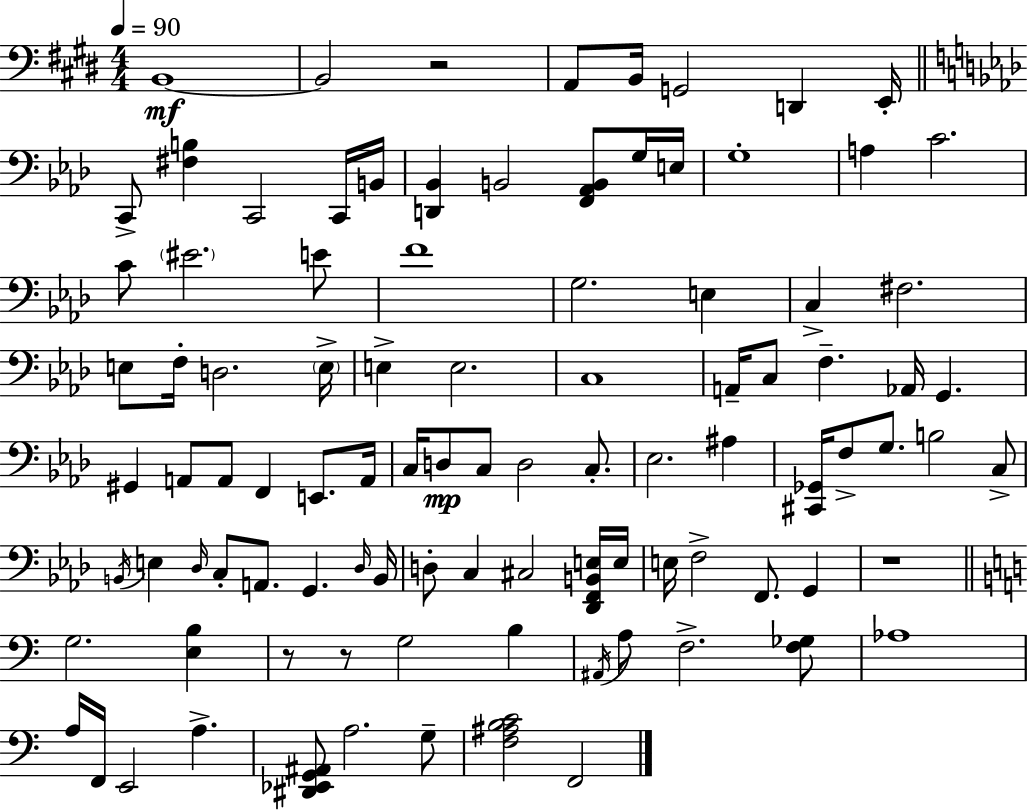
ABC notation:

X:1
T:
M:4/4
L:1/8
Q:1/4=90
K:E clef=bass
!mf!B,,8- | B,,4 z4 | A,, B,,/2 =G,,4 =D,,2 .E,,/2 ||
K:Fm clef=bass
!accent!C,, [^F,=B,]2 C,,4 C,,/2 =B,,/2 | [=D,,B,,]2 =B,,4 [F,,A,,=B,,] G,/2 =E,/2 | .G,8 | =A,2 C6 |
C ^E6 =E | F8 | G,6 =E,2 | !accent!C,2 ^F,6 |
=E, .F,/2 =D,6 !accent!=E,/2 | !accent!=E,2 =E,6 | C,8 | !tenuto!=A,,/2 C, !tenuto!F,3 _A,,/2 G,,3 |
^G,,2 =A,, =A,, F,,2 =E,,3/2 =A,,/2 | C,/2 !mp!=D, C, =D,4 .C,3/2 | E,6 ^A,2 | [^C,,_G,,]/2 !accent!F, =G,3/2 =B,4 !accent!=C, |
{/=B,,/2} =E,2 {D,/2} .C, =A,,3/2 G,,3 {D,/2} =B,,/2 | .=D, C,2 ^C,4 [_D,,F,,=B,,=E,]/2 =E,/2 | =E,/2 !accent!F,4 F,,3/2 G,,2 | z8 ||
K:Am clef=bass
G,6 [E,B,]2 | z z G,4 B,2 | {/^A,,/2} =A, !accent!F,6 [F,_G,] | _A,8 |
A,/2 F,,/2 E,,4 !accent!A,3 | [^D,,_E,,G,,^A,,] =A,6 !tenuto!G, | [F,^A,B,C]4 F,,4 |]